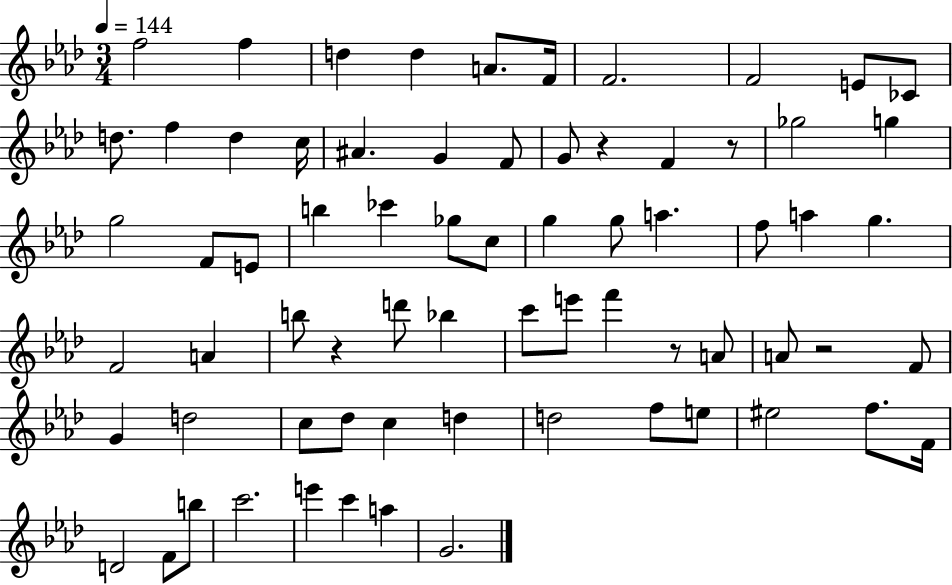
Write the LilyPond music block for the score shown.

{
  \clef treble
  \numericTimeSignature
  \time 3/4
  \key aes \major
  \tempo 4 = 144
  f''2 f''4 | d''4 d''4 a'8. f'16 | f'2. | f'2 e'8 ces'8 | \break d''8. f''4 d''4 c''16 | ais'4. g'4 f'8 | g'8 r4 f'4 r8 | ges''2 g''4 | \break g''2 f'8 e'8 | b''4 ces'''4 ges''8 c''8 | g''4 g''8 a''4. | f''8 a''4 g''4. | \break f'2 a'4 | b''8 r4 d'''8 bes''4 | c'''8 e'''8 f'''4 r8 a'8 | a'8 r2 f'8 | \break g'4 d''2 | c''8 des''8 c''4 d''4 | d''2 f''8 e''8 | eis''2 f''8. f'16 | \break d'2 f'8 b''8 | c'''2. | e'''4 c'''4 a''4 | g'2. | \break \bar "|."
}